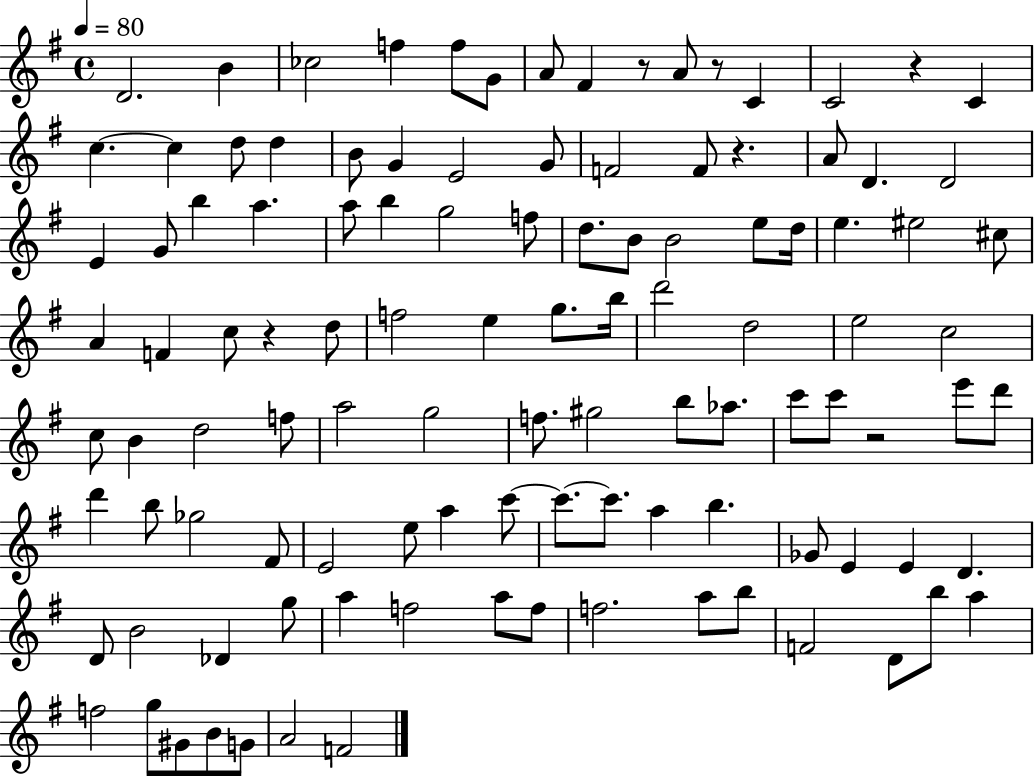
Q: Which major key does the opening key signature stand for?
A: G major